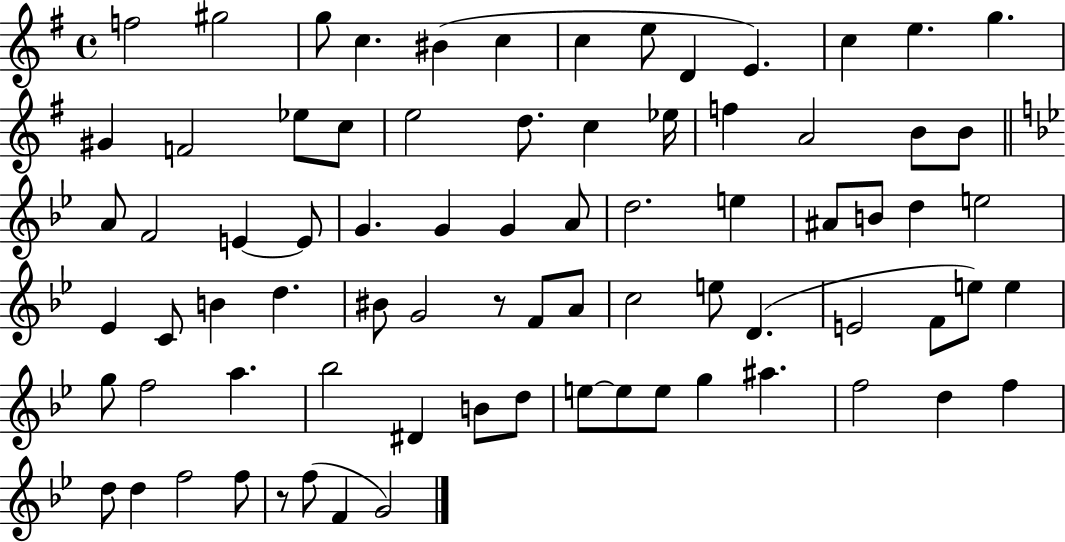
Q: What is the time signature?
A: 4/4